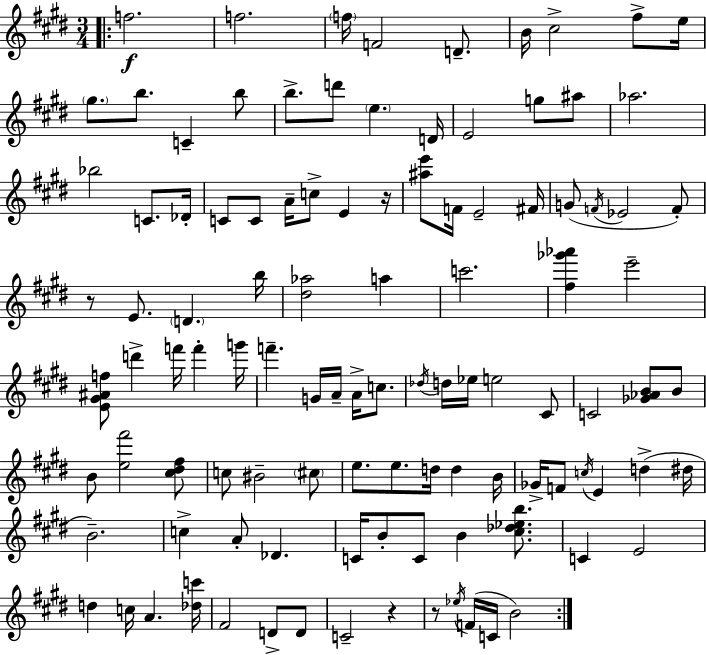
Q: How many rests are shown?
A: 4